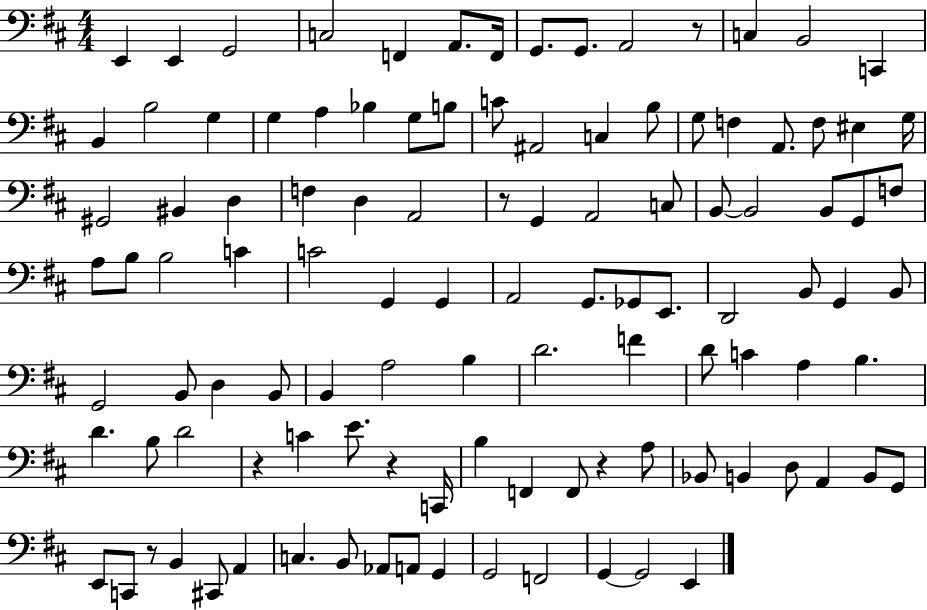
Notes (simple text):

E2/q E2/q G2/h C3/h F2/q A2/e. F2/s G2/e. G2/e. A2/h R/e C3/q B2/h C2/q B2/q B3/h G3/q G3/q A3/q Bb3/q G3/e B3/e C4/e A#2/h C3/q B3/e G3/e F3/q A2/e. F3/e E#3/q G3/s G#2/h B#2/q D3/q F3/q D3/q A2/h R/e G2/q A2/h C3/e B2/e B2/h B2/e G2/e F3/e A3/e B3/e B3/h C4/q C4/h G2/q G2/q A2/h G2/e. Gb2/e E2/e. D2/h B2/e G2/q B2/e G2/h B2/e D3/q B2/e B2/q A3/h B3/q D4/h. F4/q D4/e C4/q A3/q B3/q. D4/q. B3/e D4/h R/q C4/q E4/e. R/q C2/s B3/q F2/q F2/e R/q A3/e Bb2/e B2/q D3/e A2/q B2/e G2/e E2/e C2/e R/e B2/q C#2/e A2/q C3/q. B2/e Ab2/e A2/e G2/q G2/h F2/h G2/q G2/h E2/q